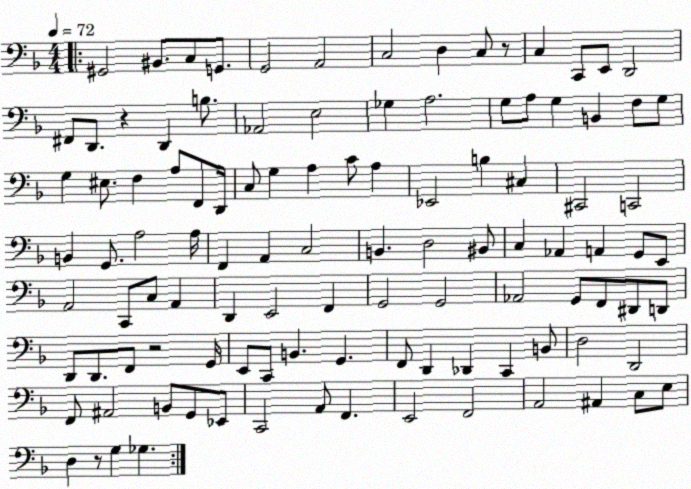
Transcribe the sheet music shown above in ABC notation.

X:1
T:
M:4/4
L:1/8
Q:1/4=72
K:F clef=bass
|: ^G,,4 ^B,,3/2 C, =G,,3/2 | G,,4 A,,4 | C,4 D,2 C, z | C,2 C,, E,, D,,4 |
^F,, D,,3/2 z2 D,,2 =B,3/2 | _A,,4 E,4 | _G,2 A,6 | G, A, G,2 =B,,2 F, G, |
G,2 ^E,3/2 F,2 A, F,, D,,/2 | C, G,2 A,2 C A,2 | _E,,4 =B,2 ^C,2 | ^C,,4 =C,,4 |
=B,,2 G,,3/2 A,4 A,/2 | F,,2 A,,2 C,4 | =B,,3 D,4 ^B,, | C,2 _A,,2 =A,,2 G,, E,, |
A,,4 C,, C, A,,2 | D,,2 E,,4 F,,2 | G,,4 G,,4 | _A,,4 G,, F,, ^D,, =D,, |
D,, D,,3/2 F,, z4 G,,/2 | E,, C,, =B,,3 G,,3 | F,, D,,2 _D,,2 C,,2 =B,, | D,4 D,,4 |
F,, ^A,,4 =B,, G,, _E,, | C,,4 A,, F,,3 | E,,4 F,,4 | A,,4 ^A,,2 C, E, |
D,2 z G,2 _G,3 :|